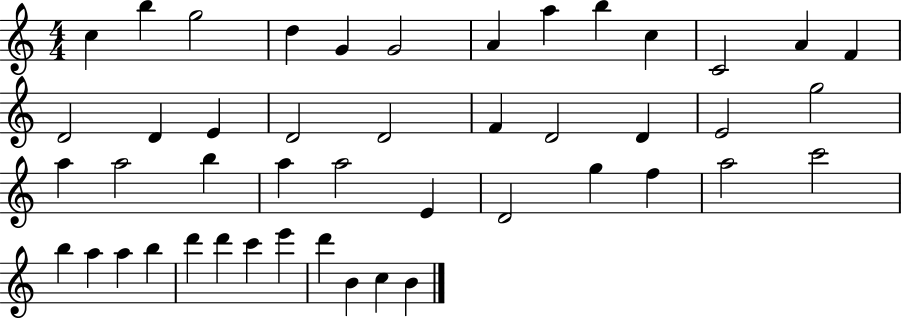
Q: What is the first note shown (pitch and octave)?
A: C5